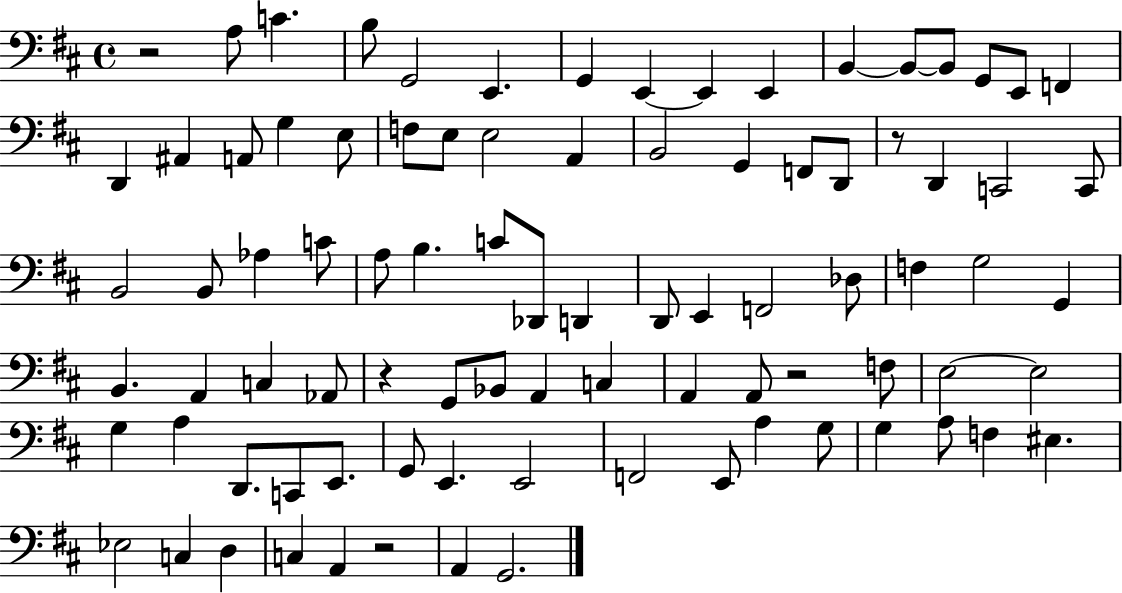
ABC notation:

X:1
T:
M:C
L:1/8
K:D clef=bass
z4 A, =C3 | B, G,,4 E,,3 | G,,2 E,,2- E,,2 E,,2 | B,,2- B,,- B,, G,, E,, =F,,2 |
D,,2 ^A,,2 =A,, G,2 E, | =F, E, E,4 A,,2 | B,,4 G,,2 =F,, D,, | z D,,2 =C,,4 =C,, |
B,,4 B,, _A,2 =C | A, B,3 =C _D,, =D,,2 | D,, E,,2 =F,,4 _D, | =F,2 G,4 G,,2 |
B,,3 A,,2 =C,2 _A,, | z2 G,, _B,, A,,2 =C,2 | A,,2 A,, z4 =F, | E,4- E,4 |
G,2 A,2 D,,3/2 =C,, E,,3/2 | G,, E,,3 E,,4 | =F,,4 E,, A,2 G, | G,2 A, =F,2 ^E,3 |
_E,4 =C,2 D,2 | =C,2 A,,2 z4 | A,,2 G,,6 |]